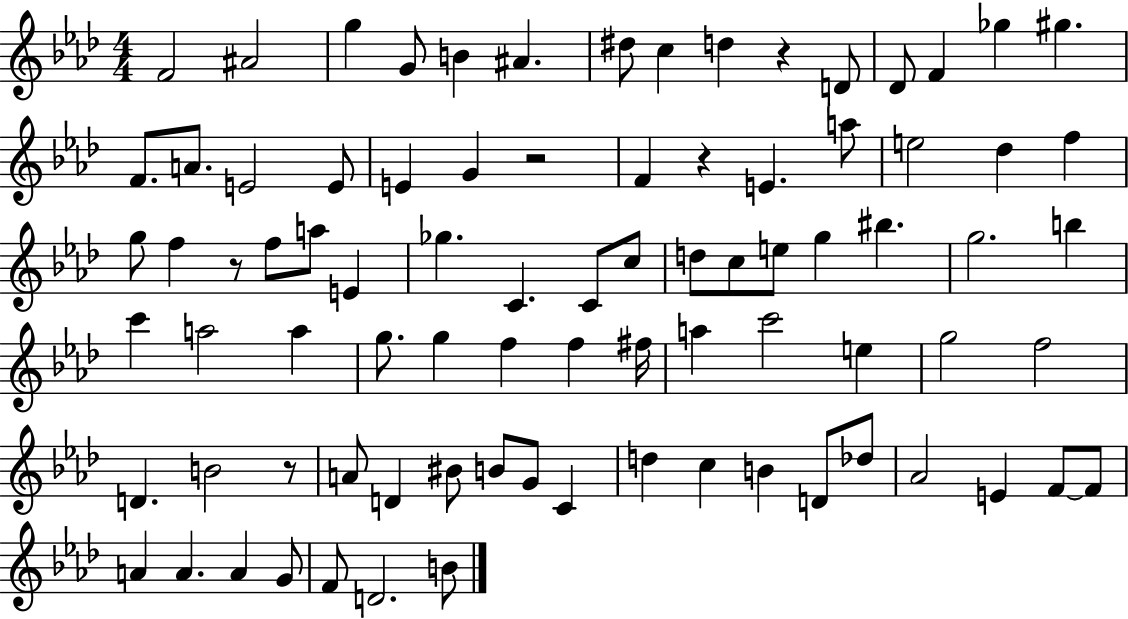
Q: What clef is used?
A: treble